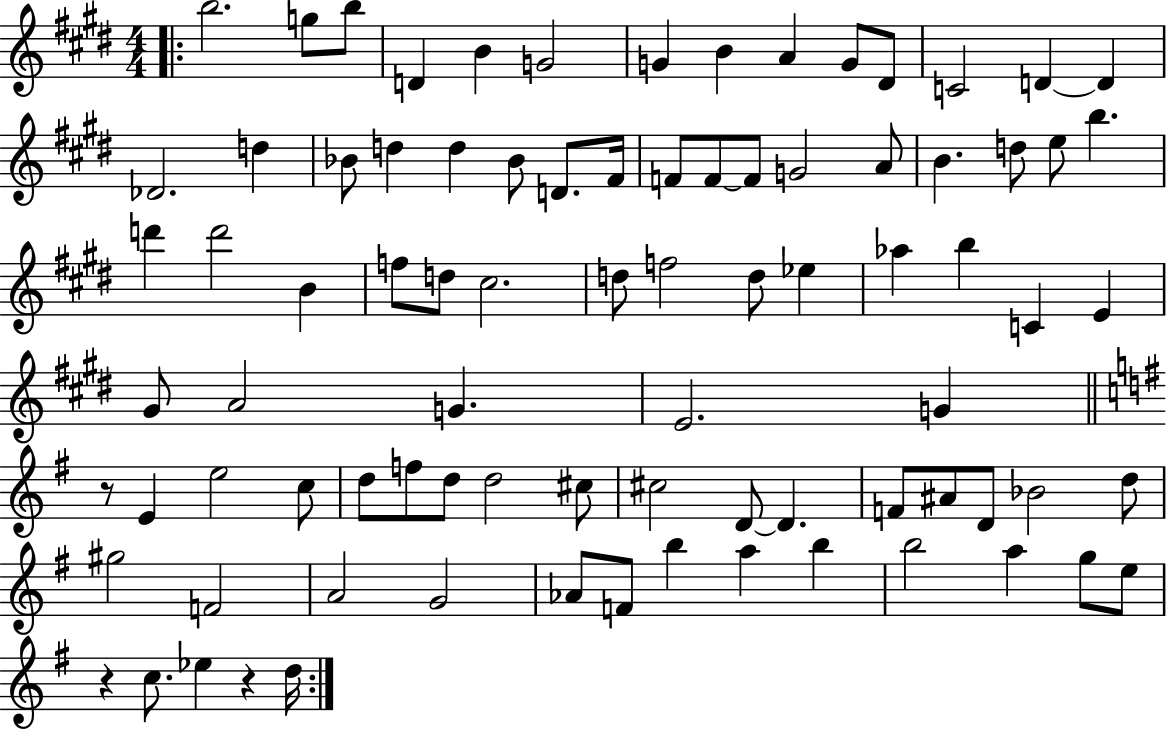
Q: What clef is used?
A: treble